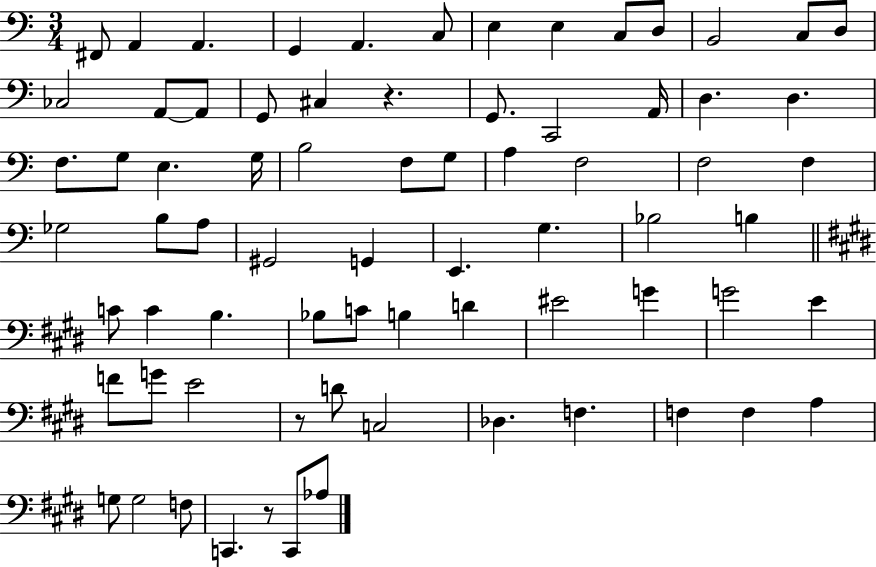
F#2/e A2/q A2/q. G2/q A2/q. C3/e E3/q E3/q C3/e D3/e B2/h C3/e D3/e Cb3/h A2/e A2/e G2/e C#3/q R/q. G2/e. C2/h A2/s D3/q. D3/q. F3/e. G3/e E3/q. G3/s B3/h F3/e G3/e A3/q F3/h F3/h F3/q Gb3/h B3/e A3/e G#2/h G2/q E2/q. G3/q. Bb3/h B3/q C4/e C4/q B3/q. Bb3/e C4/e B3/q D4/q E#4/h G4/q G4/h E4/q F4/e G4/e E4/h R/e D4/e C3/h Db3/q. F3/q. F3/q F3/q A3/q G3/e G3/h F3/e C2/q. R/e C2/e Ab3/e